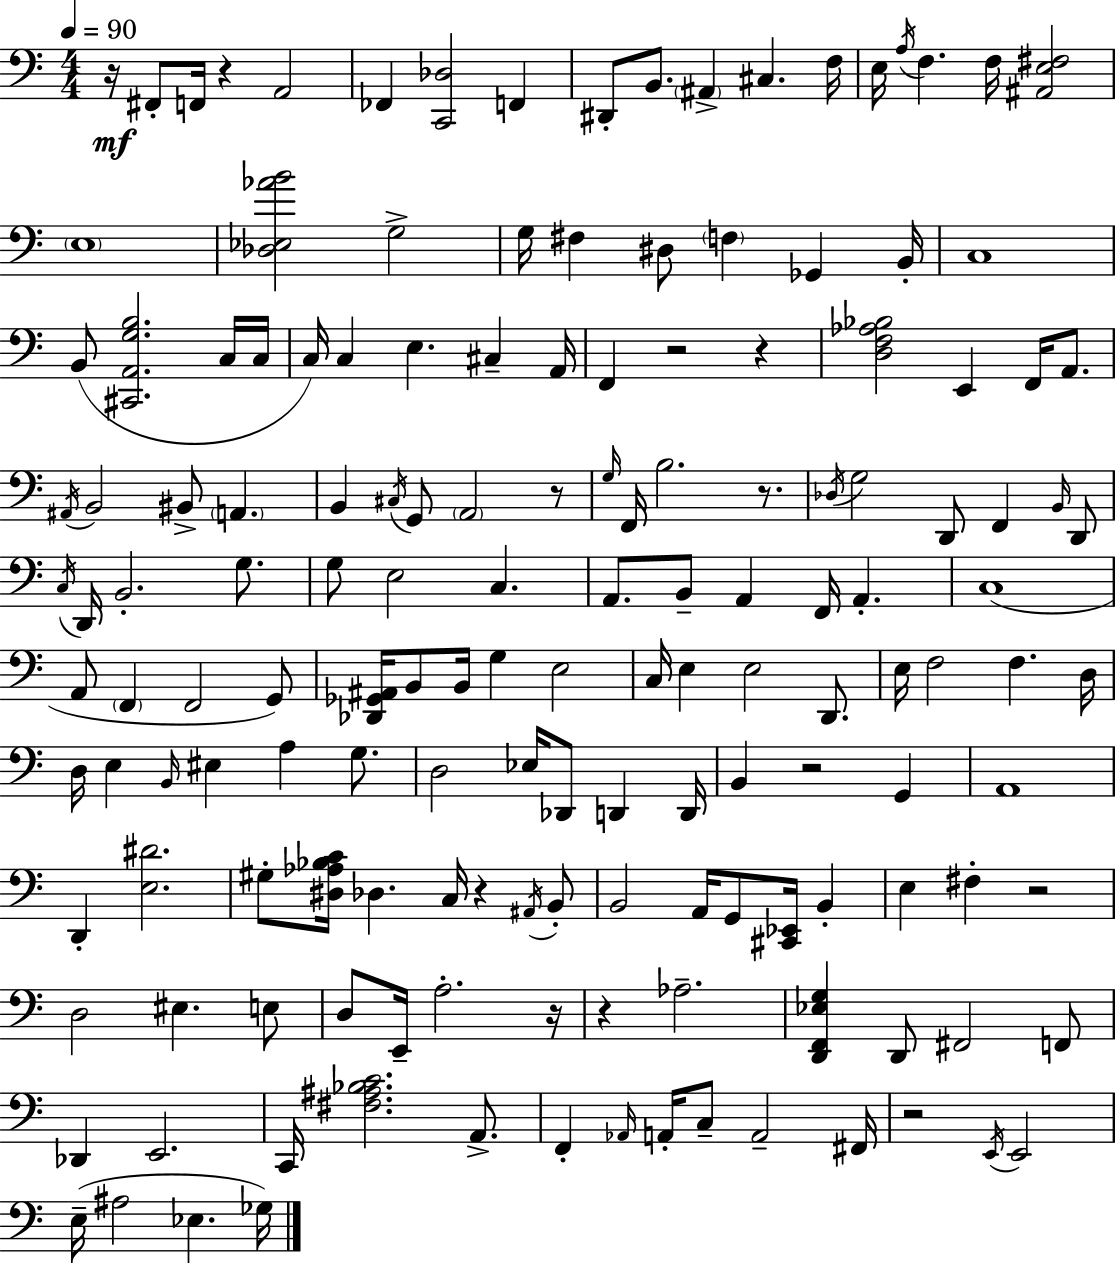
R/s F#2/e F2/s R/q A2/h Fb2/q [C2,Db3]/h F2/q D#2/e B2/e. A#2/q C#3/q. F3/s E3/s {A3/s} F3/q. F3/s [A#2,E3,F#3]/h E3/w [Db3,Eb3,Ab4,B4]/h G3/h G3/s F#3/q D#3/e F3/q Gb2/q B2/s C3/w B2/e [C#2,A2,G3,B3]/h. C3/s C3/s C3/s C3/q E3/q. C#3/q A2/s F2/q R/h R/q [D3,F3,Ab3,Bb3]/h E2/q F2/s A2/e. {A#2/s} B2/h B#2/e A2/q. B2/q {C#3/s} G2/e A2/h R/e {G3/s} F2/s B3/h. R/e. {Db3/s} G3/h D2/e F2/q {B2/s} D2/e {C3/s} D2/s B2/h. G3/e. G3/e E3/h C3/q. A2/e. B2/e A2/q F2/s A2/q. C3/w A2/e F2/q F2/h G2/e [Db2,Gb2,A#2]/s B2/e B2/s G3/q E3/h C3/s E3/q E3/h D2/e. E3/s F3/h F3/q. D3/s D3/s E3/q {B2/s} E#3/q A3/q G3/e. D3/h Eb3/s Db2/e D2/q D2/s B2/q R/h G2/q A2/w D2/q [E3,D#4]/h. G#3/e [D#3,Ab3,Bb3,C4]/s Db3/q. C3/s R/q {A#2/s} B2/e B2/h A2/s G2/e [C#2,Eb2]/s B2/q E3/q F#3/q R/h D3/h E#3/q. E3/e D3/e E2/s A3/h. R/s R/q Ab3/h. [D2,F2,Eb3,G3]/q D2/e F#2/h F2/e Db2/q E2/h. C2/s [F#3,A#3,Bb3,C4]/h. A2/e. F2/q {Ab2/s} A2/s C3/e A2/h F#2/s R/h {E2/s} E2/h E3/s A#3/h Eb3/q. Gb3/s